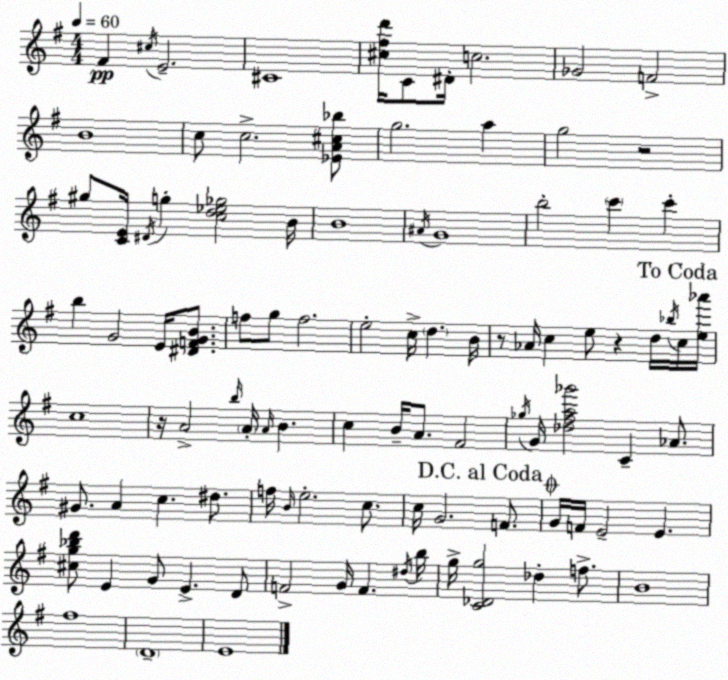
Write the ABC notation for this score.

X:1
T:
M:4/4
L:1/8
Q:1/4=60
K:Em
!pp!F2 {/^c/2} !tenuto!E6 | ^C8 | [^cfd']/2 =C .^D/2 =c6 | _G4 !accent!=F4 |
B8 | c !accent!c6 [_EA^c_b] | g6 a2 | g4 z4 |
^g [CE]/2 {/^D/2} .=g2 [c=d_e_g]4 B/2 | B8 | {/^A/2} G8 | .b4 c'2 .c'2 |
b2 G4 E/2 [^D=FGB]3/2 | =f g =f6 | .e4 !accent!c/2 d3 B/2 | z _A/2 c2 e z2 d/2 {/_b/2} c/2 [e_a']/2 "^To Coda"|
c8 | z/2 !accent!A4 {b/2} .A/2 {A/2} B3 | c2 !tenuto!B/2 A3/2 F4 | {/_g/2} =G/2 [_dfa_g']4 !tenuto!C2 _A3/2 |
^G3/2 A2 c3 ^d3/2 | =f/2 {B/2} .e6 c3/2 | c/2 G6 =F3/2 "^D.C. al Coda"| !coda!G/2 =F/2 !tenuto!E4 E3 |
[^cg_bd'] E2 G !accent!E3 D | !accent!=F4 G/2 =F3 {/^d/2} b/2 | !accent!g/2 [C_Dg]4 ._d2 !accent!=f3/2 | B8 |
f8 | !tenuto!D8 | E8 |]